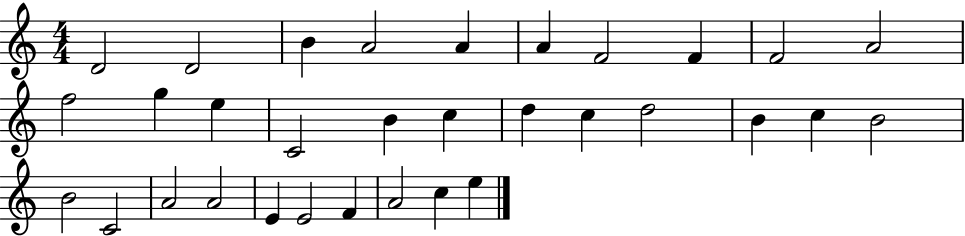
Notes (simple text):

D4/h D4/h B4/q A4/h A4/q A4/q F4/h F4/q F4/h A4/h F5/h G5/q E5/q C4/h B4/q C5/q D5/q C5/q D5/h B4/q C5/q B4/h B4/h C4/h A4/h A4/h E4/q E4/h F4/q A4/h C5/q E5/q